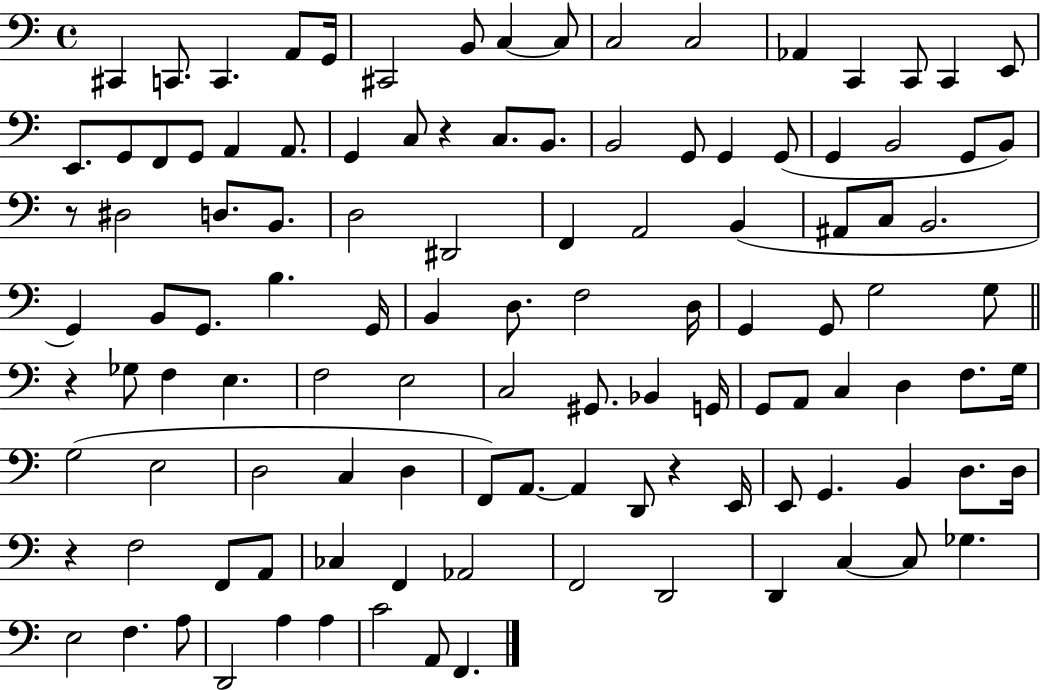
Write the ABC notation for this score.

X:1
T:
M:C
L:1/8
K:C clef=bass
^C,,2 =C,,3/2 =C,,3 A,, G,,/2 | ^C,,4 B,, =C,2- =C, | C,4 C,4 | _A,,2 C,,2 C,, C,,2 E,, |
E,,3/2 G,, F,, G,, A,,2 A,,3/2 | G,,2 C, z2 C,3/2 B,,3/2 | B,,4 G,, G,,2 (G,, | G,,2 B,,4 G,, B,,) |
z ^D,4 =D,3/2 B,,3/2 | D,4 ^D,,4 | F,,2 A,,4 (B,,2 | ^A,, C, B,,6 |
G,,2) B,, G,,3/2 B,3 G,,/2 | B,,2 D,3/2 F,4 D,/2 | G,,2 G,, G,4 G, ||
K:C clef=bass
z2 _G, F,2 E,3 | F,4 E,4 | C,4 ^G,,3/2 _B,,2 =G,,/2 | G,, A,, C,2 D,2 F,3/2 G,/2 |
(G,4 E,4 | D,4 C,2 D,2 | F,,) A,,3/2- A,,2 D,, z2 E,,/2 | E,, G,,3 B,,2 D,3/2 D,/2 |
z2 F,4 F,, A,, | _C,2 F,,2 _A,,4 | F,,4 D,,4 | D,,2 C,2- C, _G,3 |
E,4 F,3 A, | D,,4 A,2 A,2 | C4 A,, F,,3 |]